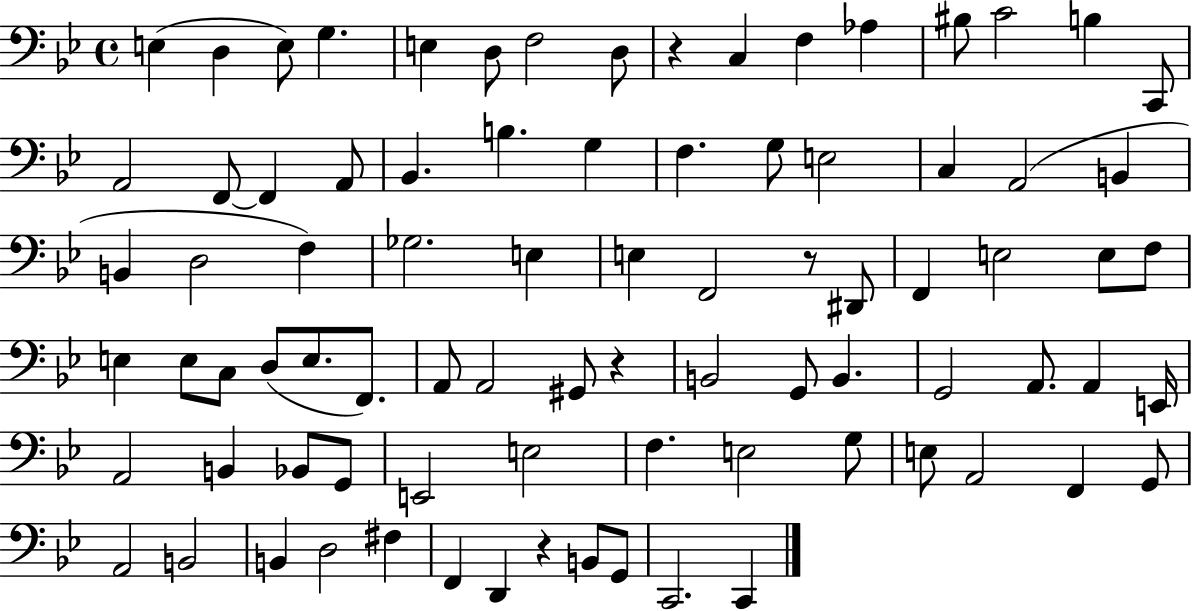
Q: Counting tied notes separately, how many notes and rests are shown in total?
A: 84